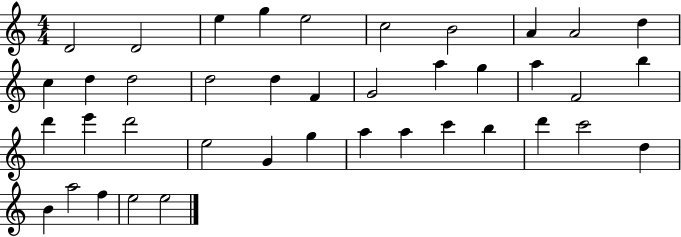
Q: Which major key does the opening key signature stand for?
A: C major